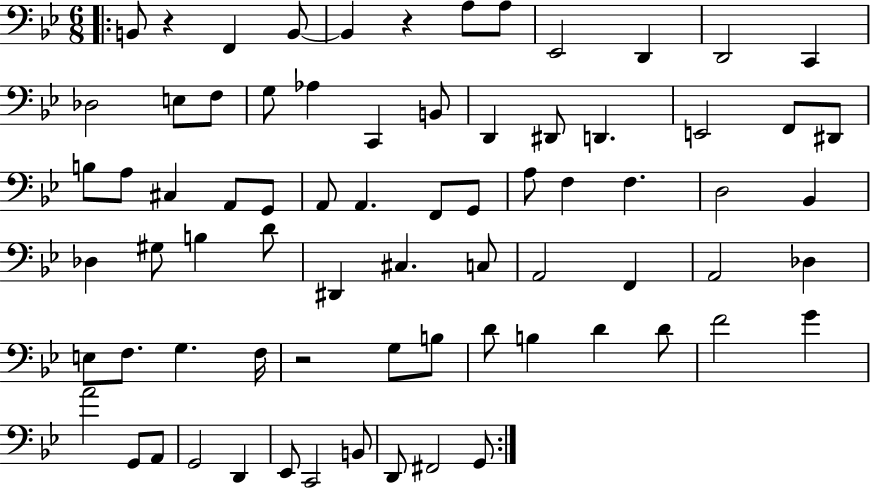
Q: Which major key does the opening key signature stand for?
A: Bb major